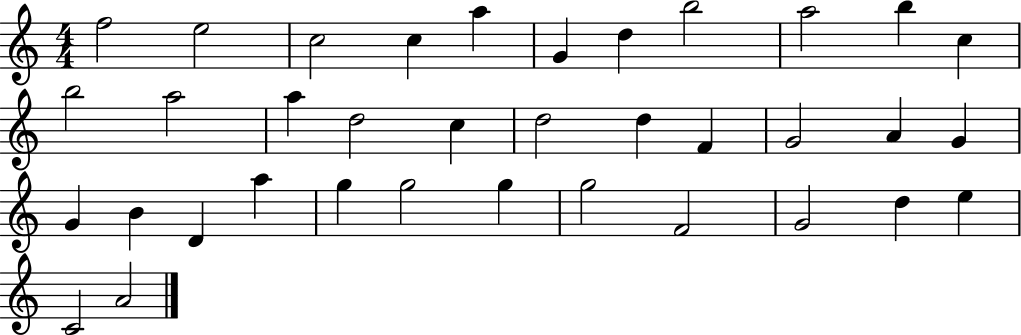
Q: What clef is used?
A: treble